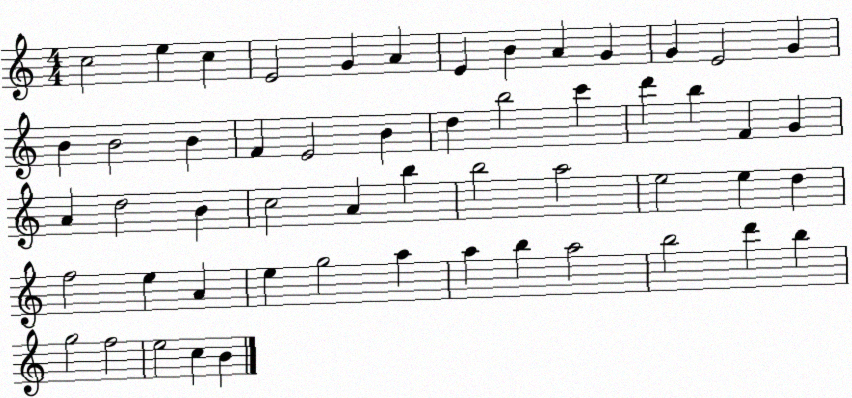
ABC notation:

X:1
T:
M:4/4
L:1/8
K:C
c4 e2 c2 | E4 G2 A2 | E2 B2 A2 G2 | G2 E4 G2 |
B2 B4 B2 | F2 E4 B2 | d2 b4 c'2 | d'2 b2 F2 G2 |
A2 d4 B2 | c4 A2 b2 | b4 a4 | e4 e2 d2 |
f4 e2 A2 | e2 g4 a2 | a2 b2 a4 | b4 d'2 b2 |
g4 f4 | e4 c2 B2 |]